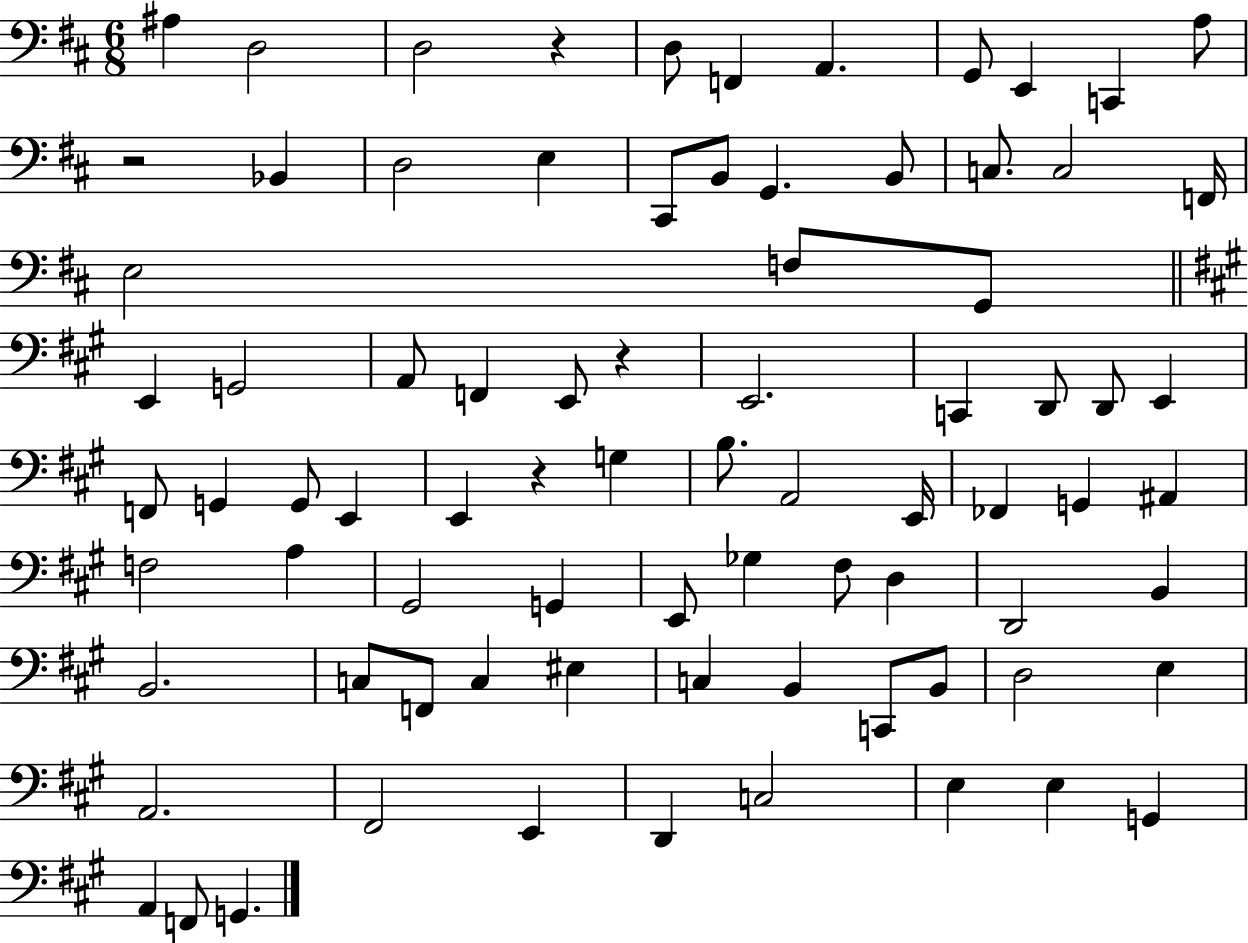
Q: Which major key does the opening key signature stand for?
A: D major